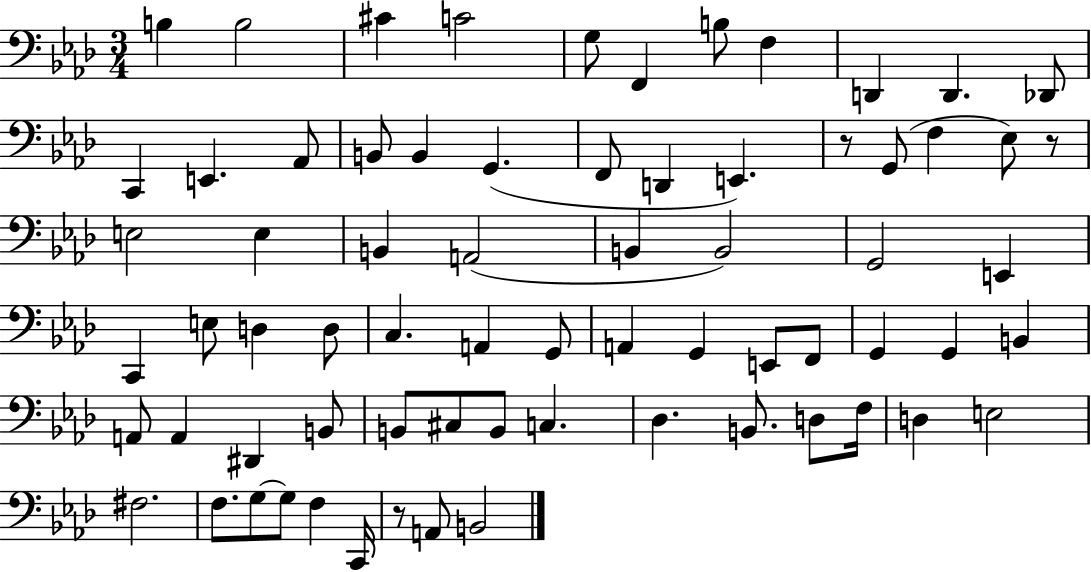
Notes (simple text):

B3/q B3/h C#4/q C4/h G3/e F2/q B3/e F3/q D2/q D2/q. Db2/e C2/q E2/q. Ab2/e B2/e B2/q G2/q. F2/e D2/q E2/q. R/e G2/e F3/q Eb3/e R/e E3/h E3/q B2/q A2/h B2/q B2/h G2/h E2/q C2/q E3/e D3/q D3/e C3/q. A2/q G2/e A2/q G2/q E2/e F2/e G2/q G2/q B2/q A2/e A2/q D#2/q B2/e B2/e C#3/e B2/e C3/q. Db3/q. B2/e. D3/e F3/s D3/q E3/h F#3/h. F3/e. G3/e G3/e F3/q C2/s R/e A2/e B2/h